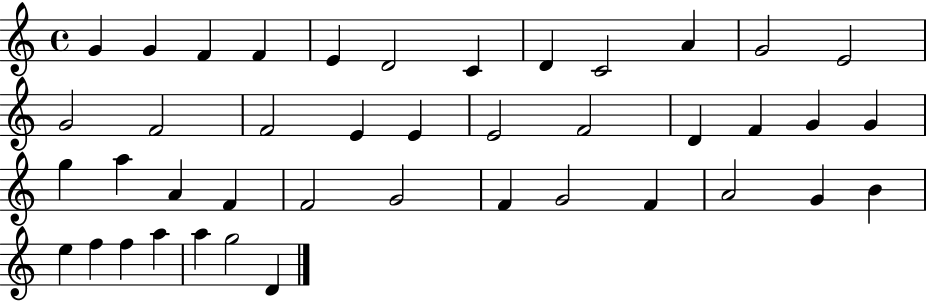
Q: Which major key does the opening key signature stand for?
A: C major